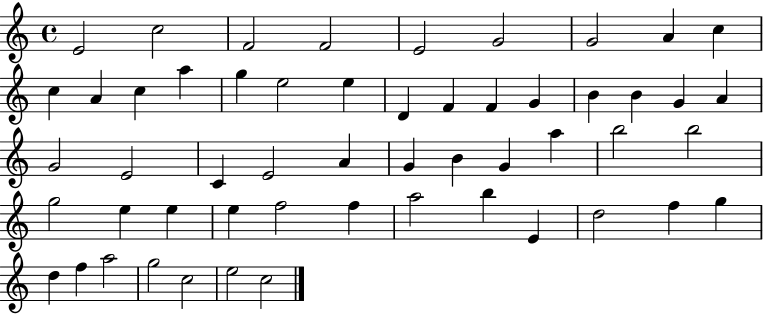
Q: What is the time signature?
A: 4/4